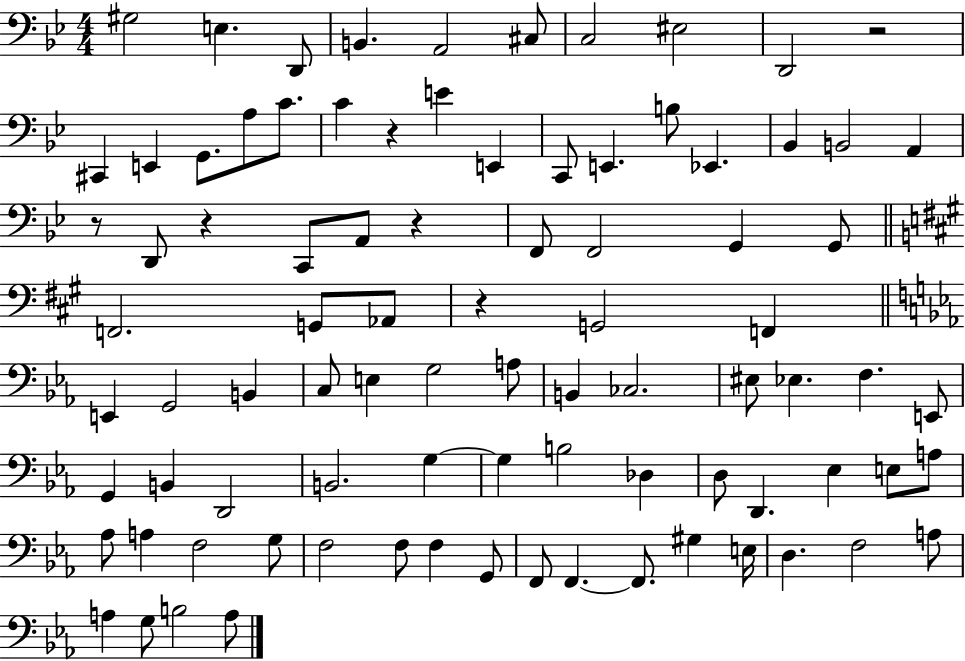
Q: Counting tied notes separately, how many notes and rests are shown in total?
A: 88